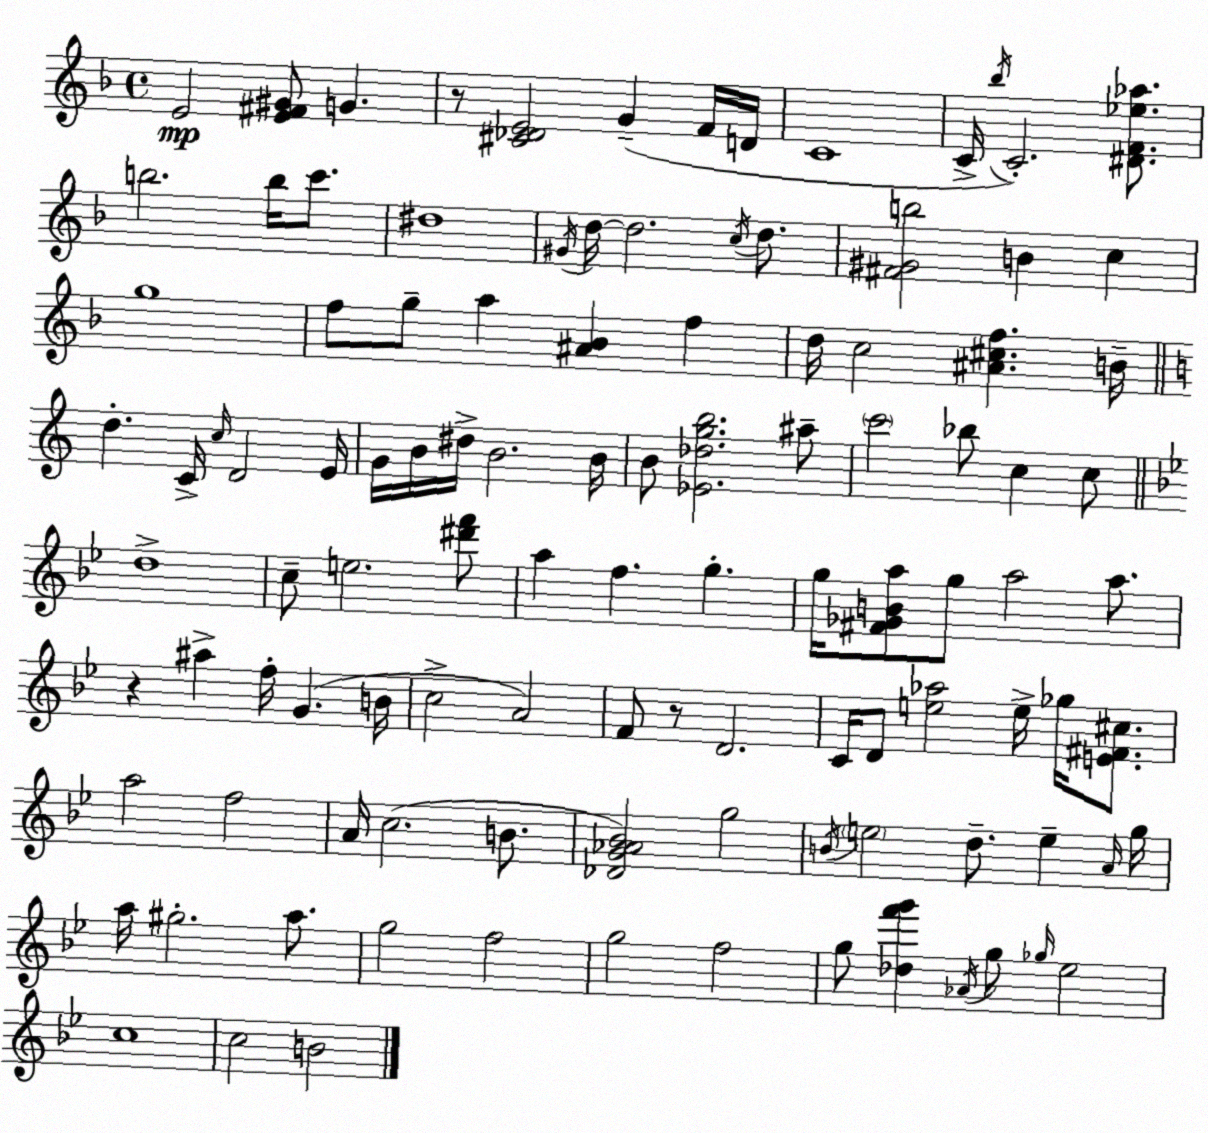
X:1
T:
M:C
L:1/8
K:Dm
!mp!E4 [E^F^G] =G3 | z [^C_DE]4 (!tenuto!G2 F/2 =D/2 | C8 | !accent!C/2 {/b/2} .C6) [^DF_e_a]3/2 |
=b6 =b/2 c'3/2 | ^d8 | {/^G/2} d/2- d6 {/c/2} d3/2 | [^F^G=b]4 =B2 c2 |
g8 | f !tenuto!g a2 [^AB]2 f2 | d/2 c4 [^A^cf]3 !tenuto!=B/2 ||
K:C
.d3 !accent!C/2 {c/2} D4 E/2 | G/2 B/2 !accent!^d/2 B6 B/2 | B [_E_dgb]6 !tenuto!^a | c'4 _b c2 c ||
K:Bb
!accent!d8 | !tenuto!c =e6 [^d'f'] | a2 f3 .g3 | g/2 [^F_G=Ba] =g a4 a3/2 |
z2 !accent!^a2 .f/2 (G3 =B/2 | !accent!c4 A4) | F z D6 | C/2 D [=e_a]4 !accent!=e/2 _g/2 [=E^F^c]3/2 |
a4 f4 | A/2 (c6 =B3/2 | [_DG_AB]4) g4 | {/=B/2} =e4 !tenuto!d3/2 !tenuto!=e2 {A/2} g/2 |
a/2 .^g6 a3/2 | g4 f4 | g4 f4 | g [_df'g']2 {/_A/2} g {_g/2} e4 |
c8 | c4 =B4 |]